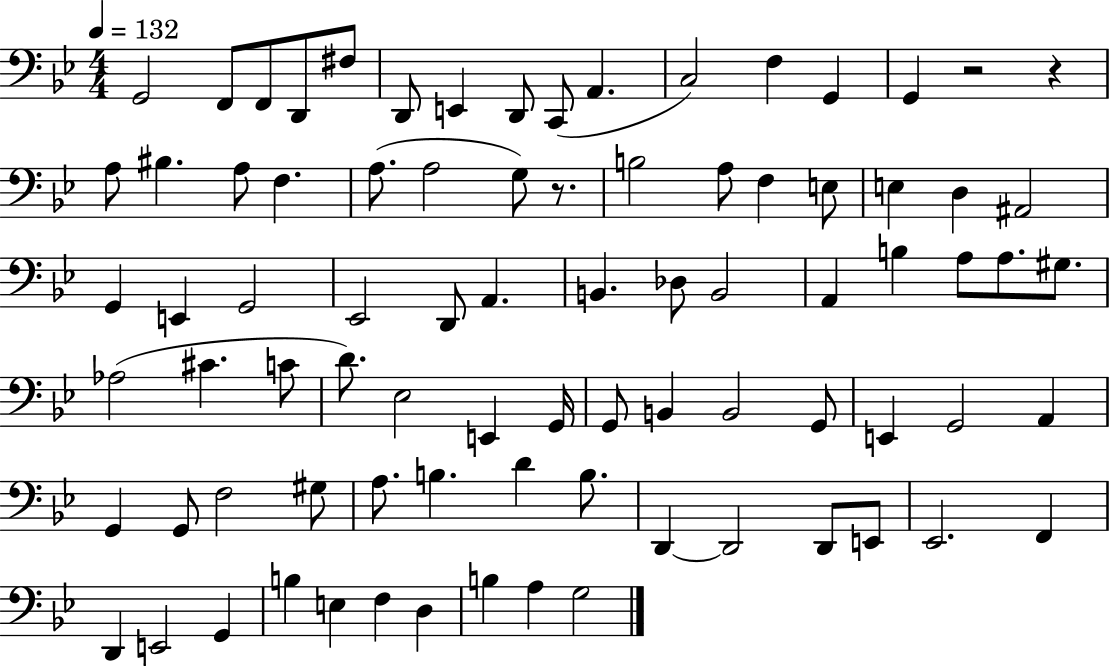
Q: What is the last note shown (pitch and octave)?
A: G3